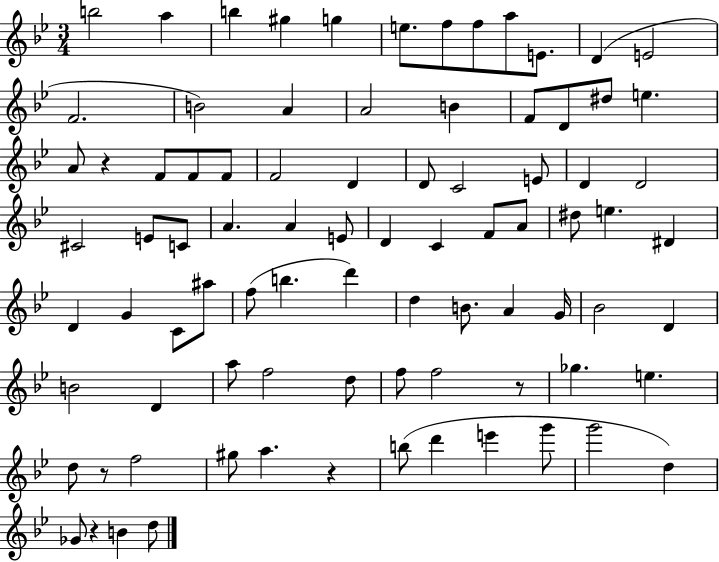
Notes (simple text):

B5/h A5/q B5/q G#5/q G5/q E5/e. F5/e F5/e A5/e E4/e. D4/q E4/h F4/h. B4/h A4/q A4/h B4/q F4/e D4/e D#5/e E5/q. A4/e R/q F4/e F4/e F4/e F4/h D4/q D4/e C4/h E4/e D4/q D4/h C#4/h E4/e C4/e A4/q. A4/q E4/e D4/q C4/q F4/e A4/e D#5/e E5/q. D#4/q D4/q G4/q C4/e A#5/e F5/e B5/q. D6/q D5/q B4/e. A4/q G4/s Bb4/h D4/q B4/h D4/q A5/e F5/h D5/e F5/e F5/h R/e Gb5/q. E5/q. D5/e R/e F5/h G#5/e A5/q. R/q B5/e D6/q E6/q G6/e G6/h D5/q Gb4/e R/q B4/q D5/e